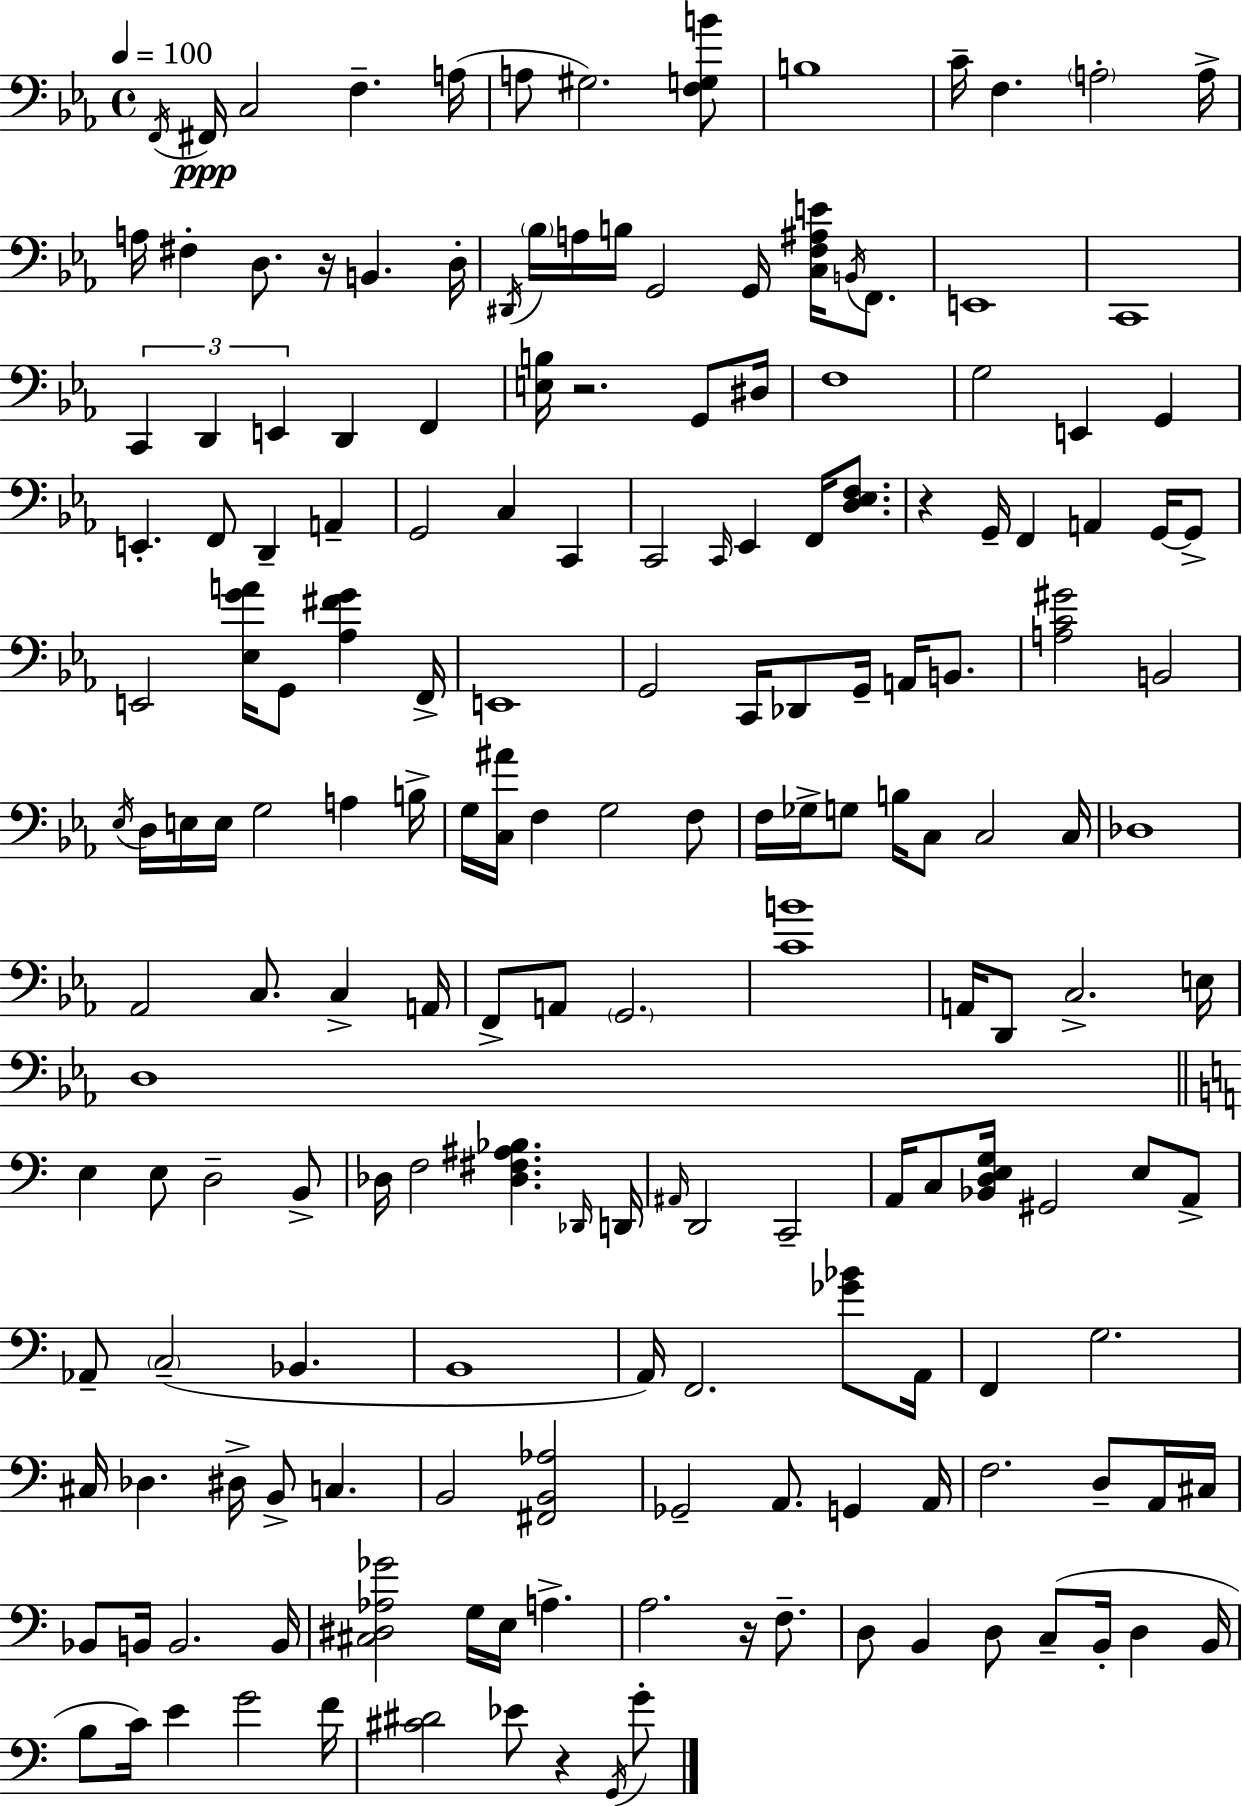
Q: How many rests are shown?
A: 5